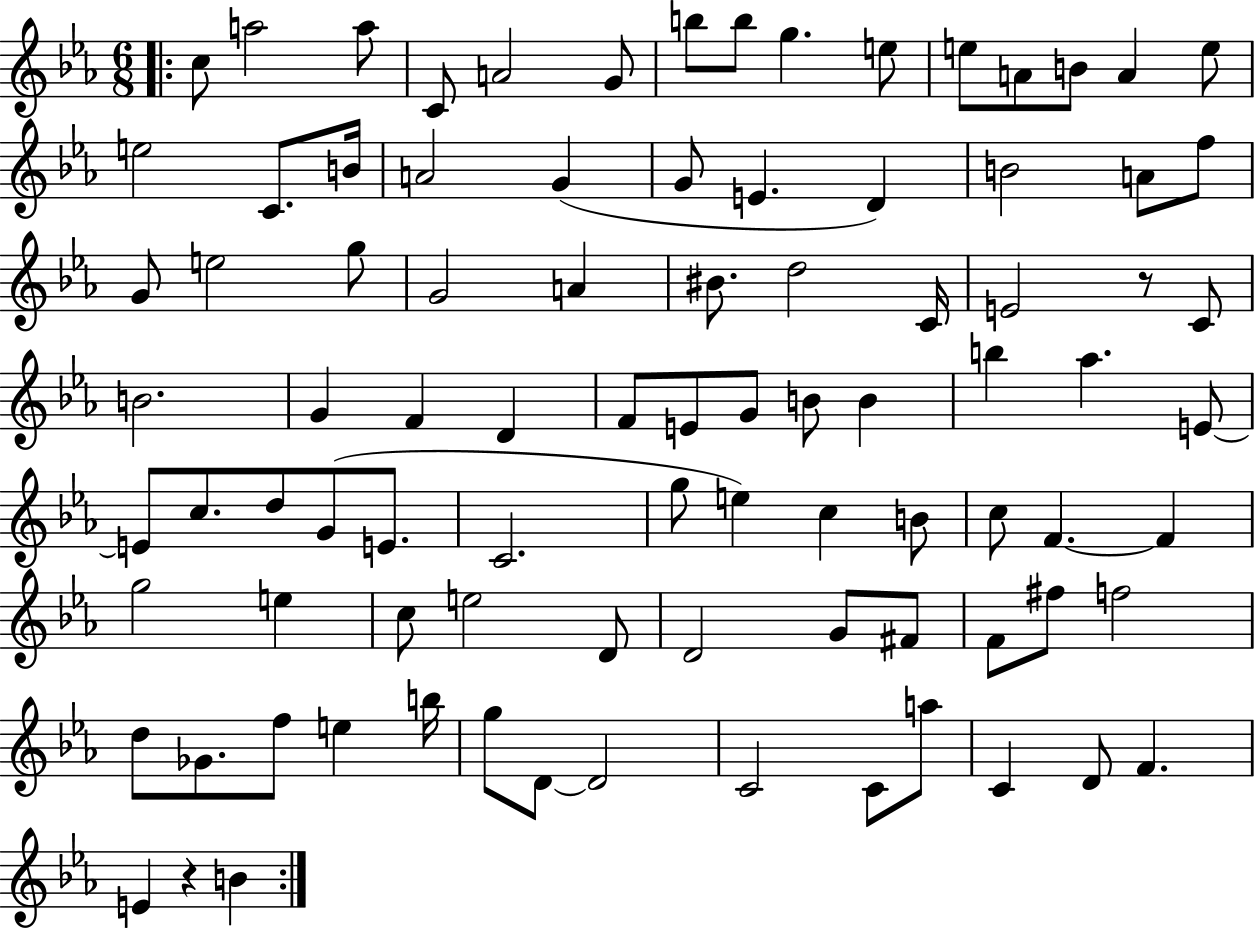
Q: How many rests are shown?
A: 2